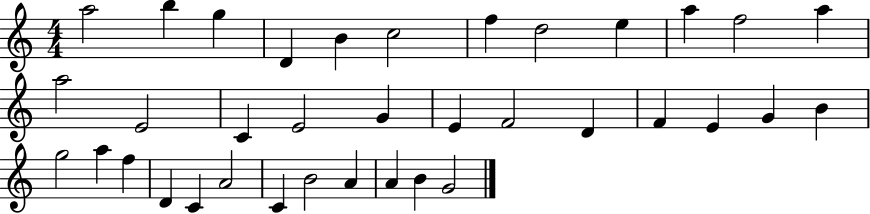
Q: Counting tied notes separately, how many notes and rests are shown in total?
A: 36